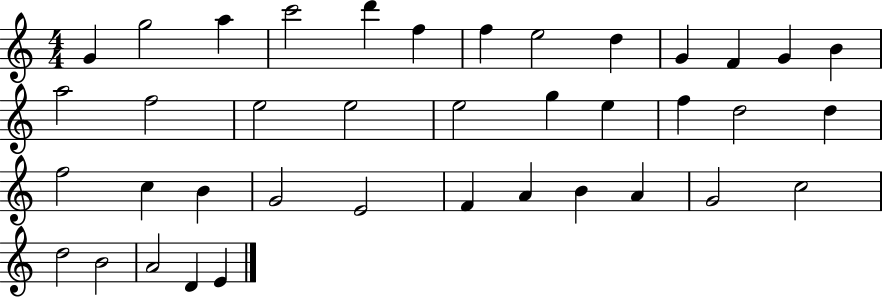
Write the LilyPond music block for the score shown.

{
  \clef treble
  \numericTimeSignature
  \time 4/4
  \key c \major
  g'4 g''2 a''4 | c'''2 d'''4 f''4 | f''4 e''2 d''4 | g'4 f'4 g'4 b'4 | \break a''2 f''2 | e''2 e''2 | e''2 g''4 e''4 | f''4 d''2 d''4 | \break f''2 c''4 b'4 | g'2 e'2 | f'4 a'4 b'4 a'4 | g'2 c''2 | \break d''2 b'2 | a'2 d'4 e'4 | \bar "|."
}